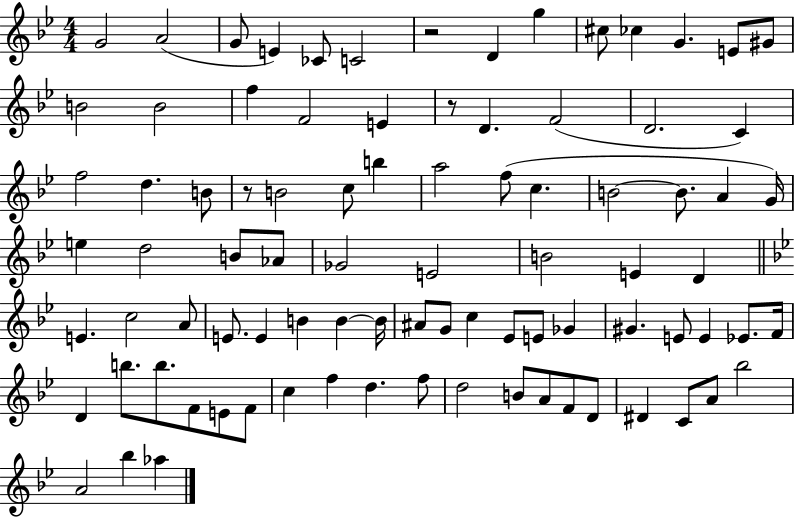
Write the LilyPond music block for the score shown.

{
  \clef treble
  \numericTimeSignature
  \time 4/4
  \key bes \major
  g'2 a'2( | g'8 e'4) ces'8 c'2 | r2 d'4 g''4 | cis''8 ces''4 g'4. e'8 gis'8 | \break b'2 b'2 | f''4 f'2 e'4 | r8 d'4. f'2( | d'2. c'4) | \break f''2 d''4. b'8 | r8 b'2 c''8 b''4 | a''2 f''8( c''4. | b'2~ b'8. a'4 g'16) | \break e''4 d''2 b'8 aes'8 | ges'2 e'2 | b'2 e'4 d'4 | \bar "||" \break \key bes \major e'4. c''2 a'8 | e'8. e'4 b'4 b'4~ b'16 | ais'8 g'8 c''4 ees'8 e'8 ges'4 | gis'4. e'8 e'4 ees'8. f'16 | \break d'4 b''8. b''8. f'8 e'8 f'8 | c''4 f''4 d''4. f''8 | d''2 b'8 a'8 f'8 d'8 | dis'4 c'8 a'8 bes''2 | \break a'2 bes''4 aes''4 | \bar "|."
}